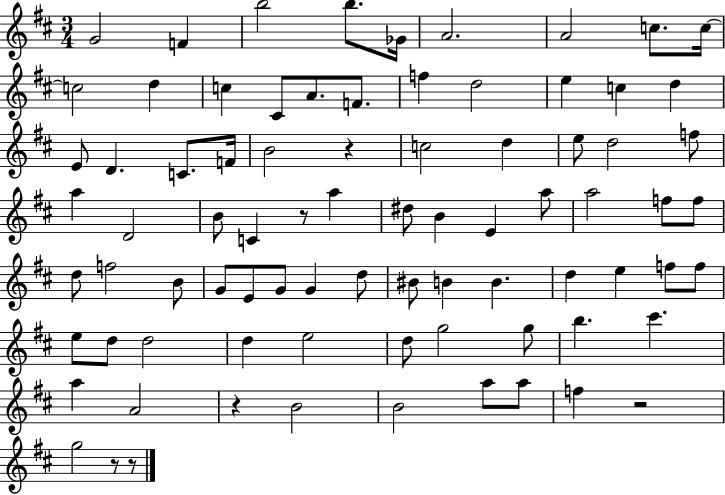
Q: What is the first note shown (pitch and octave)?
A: G4